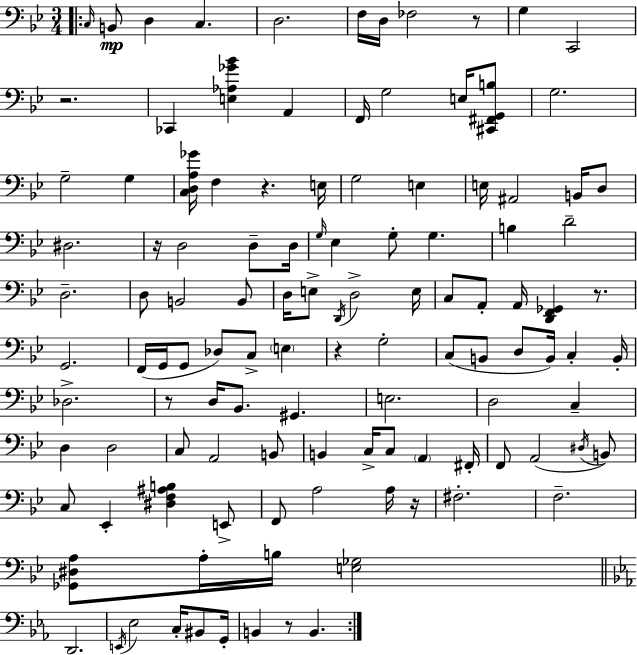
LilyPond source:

{
  \clef bass
  \numericTimeSignature
  \time 3/4
  \key g \minor
  \repeat volta 2 { \bar ".|:" \grace { c16 }\mp b,8 d4 c4. | d2. | f16 d16 fes2 r8 | g4 c,2 | \break r2. | ces,4 <e aes ges' bes'>4 a,4 | f,16 g2 e16 <cis, fis, g, b>8 | g2. | \break g2-- g4 | <c d a ges'>16 f4 r4. e16 | g2 e4 | e16 ais,2 b,16 d8 | \break dis2. | r16 d2 d8-- d16 | \grace { g16 } ees4 g8-. g4. | b4 d'2-- | \break d2.-- | d8 b,2 b,8 | d16 e8-> \acciaccatura { d,16 } d2-> e16 | c8 a,8-. a,16 <d, f, ges,>4 r8. | \break g,2. | f,16( g,16 g,8 des8) c8-> \parenthesize e4 | r4 g2-. | c8( b,8 d8 b,16) c4-. b,16-. | \break des2.-> | r8 d16 bes,8. gis,4. | e2. | d2 c4-- | \break d4 d2 | c8 a,2 b,8 | b,4 c16-> c8 \parenthesize a,4 fis,16-. | f,8 a,2( \acciaccatura { dis16 } b,8) | \break c8 ees,4-. <dis f ais b>4 e,8-> | f,8 a2 a16 r16 | fis2.-. | f2.-- | \break <ges, dis a>8 a16-. b16 <e ges>2 | \bar "||" \break \key ees \major d,2. | \acciaccatura { e,16 } ees2 c16-. bis,8 g,16-. | b,4 r8 b,4. | }
}